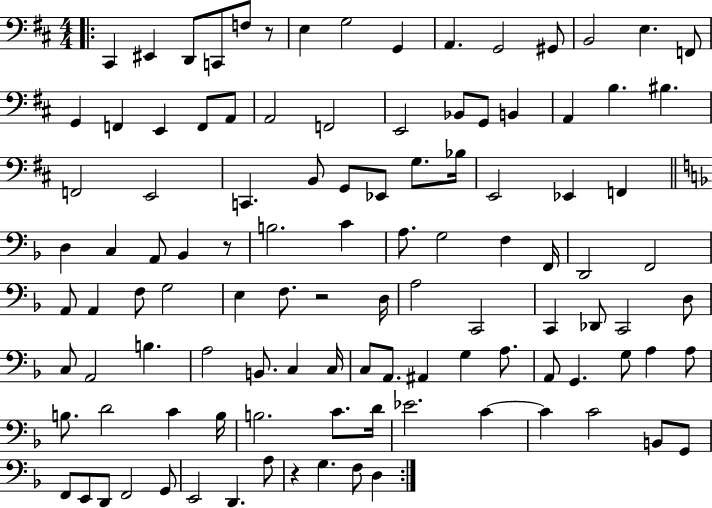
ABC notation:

X:1
T:
M:4/4
L:1/8
K:D clef=bass
|: C,,2 ^E,,2 D,, =C,, =F, z | E,2 G,4 G,,2 | A,,3 G,,4 ^G,, | B,,4 E,3 =F,, |
G,,2 =F,,2 E,,2 =F,, A,, | A,,4 =F,,4 | E,,4 _B,, G,, =B,,2 | A,,2 B,3 ^B,3 |
=F,,4 E,,4 | =C,,3 B,, G,, _E,, G,3/2 _B,/2 | E,,4 _E,,2 =F,,2 ||
K:F clef=bass
D,2 C,2 A,, B,,2 z | =B,6 C2 | A,3/2 G,4 F,2 F,,/2 | D,,4 F,,4 |
A,, A,,2 F, G,4 | E,2 F,3/2 z4 D,/2 | A,4 C,,4 | C,,2 _D,, C,,4 =D, |
C, A,,4 =B,3 | A,4 =B,,3/2 C,2 C,/2 | C, A,,3/2 ^A,,2 G,2 =A,3/2 | A,, G,,3 G, A,2 A, |
=B,3/2 D4 C2 =B,/2 | =B,6 C3/2 D/2 | _E6 C2- | C2 C4 =B,, G,, |
F,, E,, D,, F,,4 G,, | E,,4 D,,3 A, | z2 G,3 F, D,2 :|